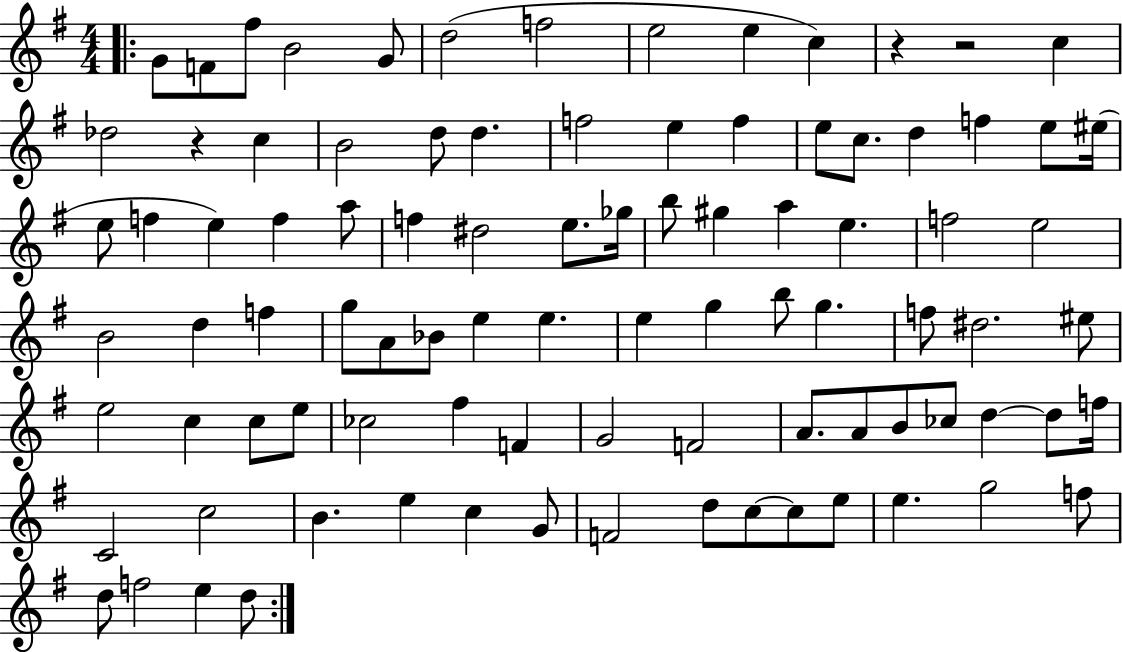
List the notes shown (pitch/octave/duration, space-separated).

G4/e F4/e F#5/e B4/h G4/e D5/h F5/h E5/h E5/q C5/q R/q R/h C5/q Db5/h R/q C5/q B4/h D5/e D5/q. F5/h E5/q F5/q E5/e C5/e. D5/q F5/q E5/e E#5/s E5/e F5/q E5/q F5/q A5/e F5/q D#5/h E5/e. Gb5/s B5/e G#5/q A5/q E5/q. F5/h E5/h B4/h D5/q F5/q G5/e A4/e Bb4/e E5/q E5/q. E5/q G5/q B5/e G5/q. F5/e D#5/h. E#5/e E5/h C5/q C5/e E5/e Cb5/h F#5/q F4/q G4/h F4/h A4/e. A4/e B4/e Cb5/e D5/q D5/e F5/s C4/h C5/h B4/q. E5/q C5/q G4/e F4/h D5/e C5/e C5/e E5/e E5/q. G5/h F5/e D5/e F5/h E5/q D5/e